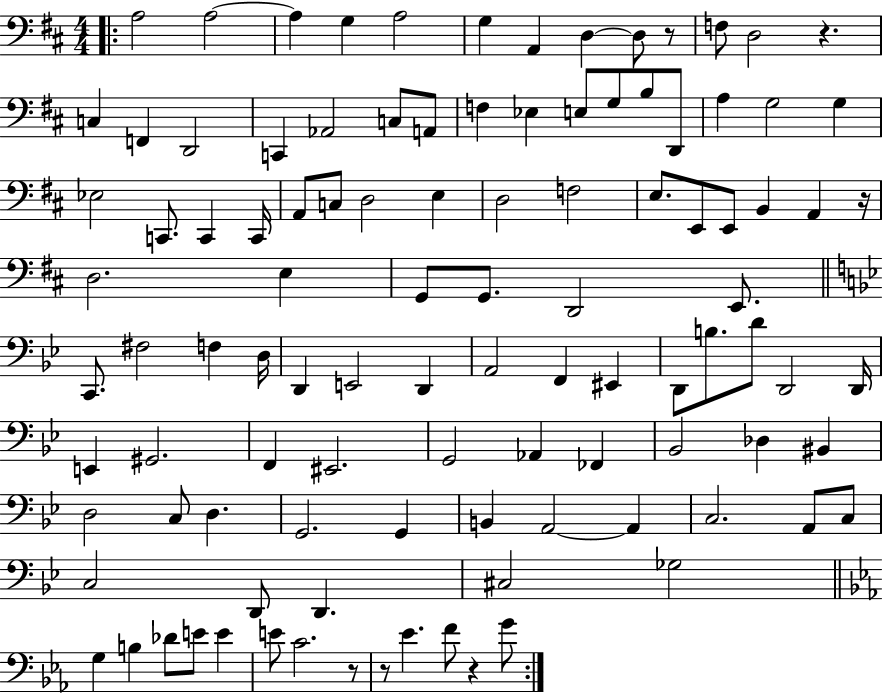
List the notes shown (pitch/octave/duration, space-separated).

A3/h A3/h A3/q G3/q A3/h G3/q A2/q D3/q D3/e R/e F3/e D3/h R/q. C3/q F2/q D2/h C2/q Ab2/h C3/e A2/e F3/q Eb3/q E3/e G3/e B3/e D2/e A3/q G3/h G3/q Eb3/h C2/e. C2/q C2/s A2/e C3/e D3/h E3/q D3/h F3/h E3/e. E2/e E2/e B2/q A2/q R/s D3/h. E3/q G2/e G2/e. D2/h E2/e. C2/e. F#3/h F3/q D3/s D2/q E2/h D2/q A2/h F2/q E#2/q D2/e B3/e. D4/e D2/h D2/s E2/q G#2/h. F2/q E#2/h. G2/h Ab2/q Fb2/q Bb2/h Db3/q B#2/q D3/h C3/e D3/q. G2/h. G2/q B2/q A2/h A2/q C3/h. A2/e C3/e C3/h D2/e D2/q. C#3/h Gb3/h G3/q B3/q Db4/e E4/e E4/q E4/e C4/h. R/e R/e Eb4/q. F4/e R/q G4/e